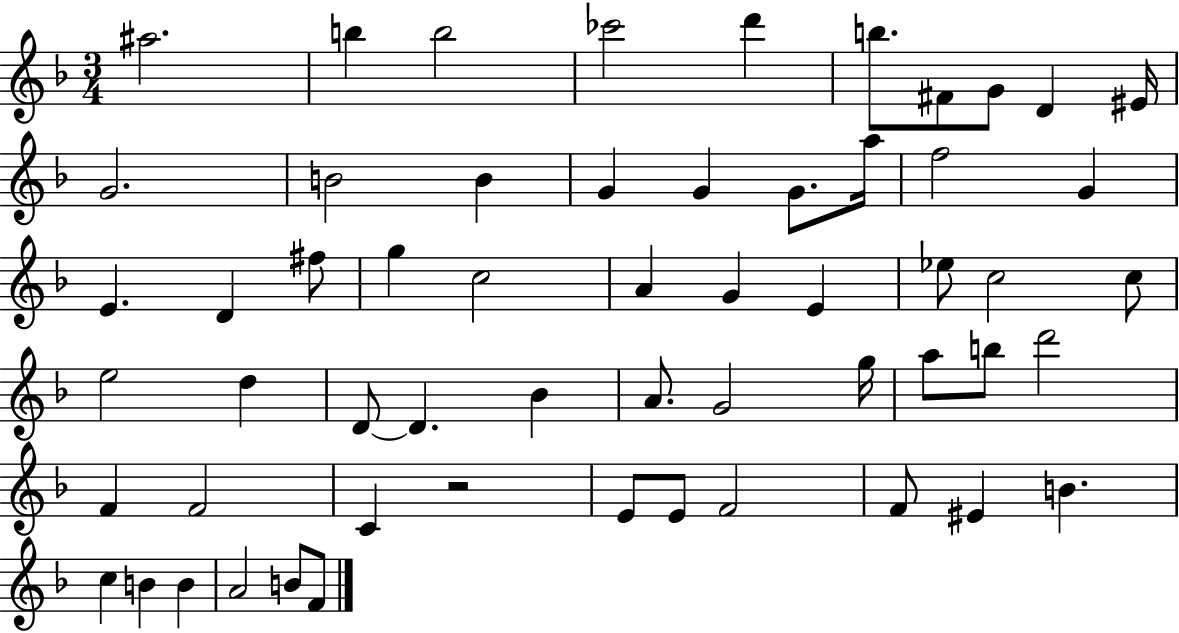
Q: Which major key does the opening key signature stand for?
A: F major